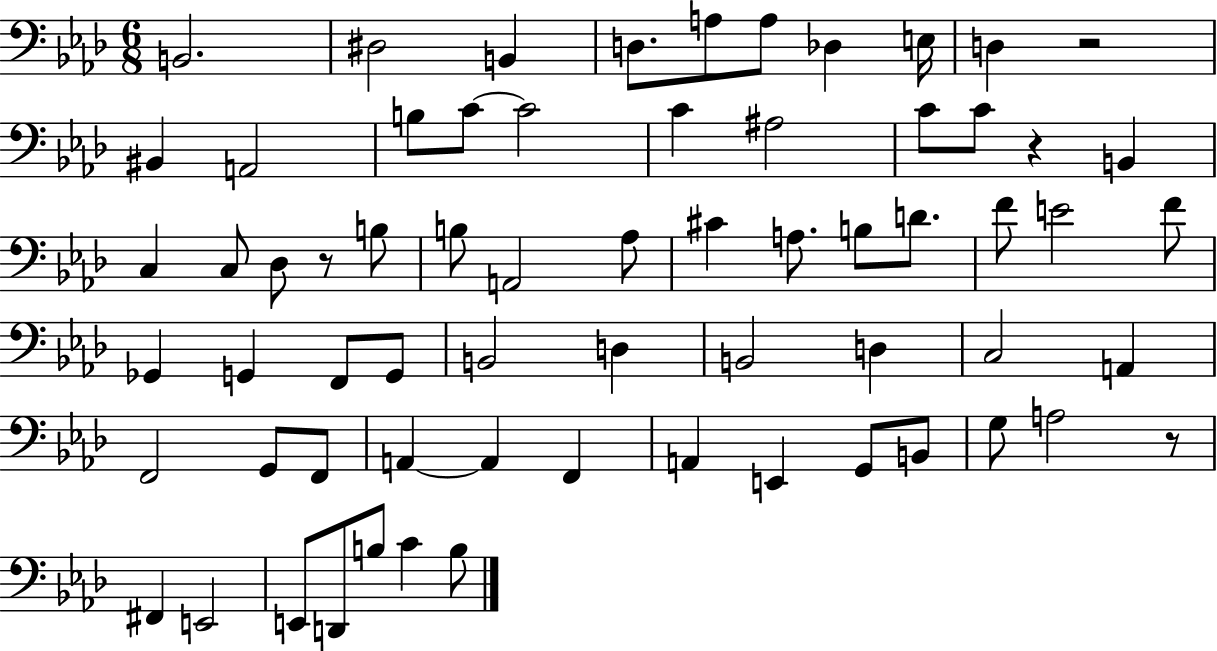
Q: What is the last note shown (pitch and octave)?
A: B3